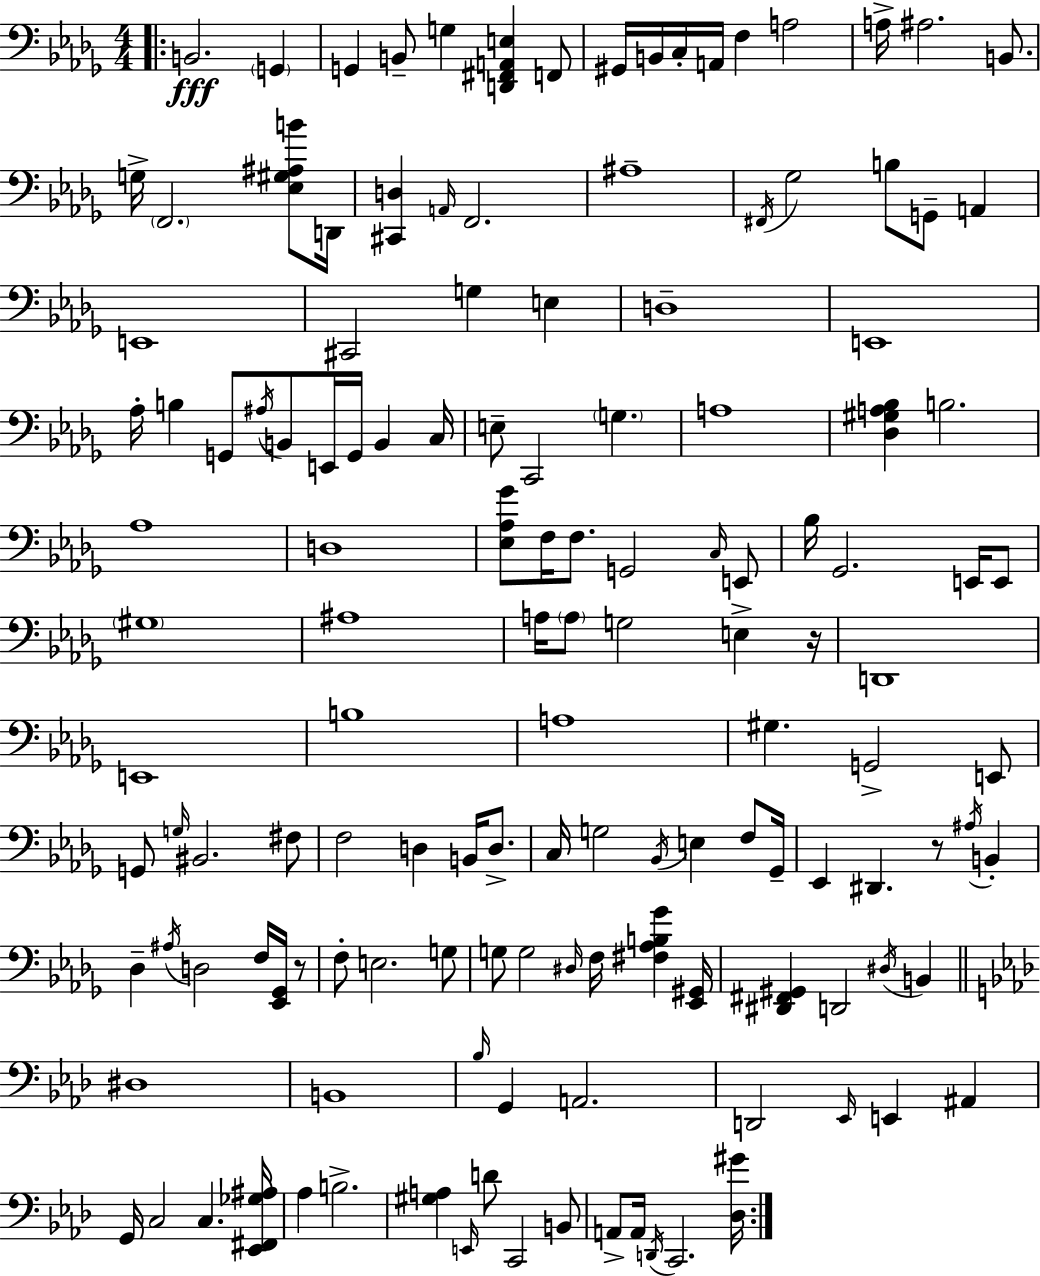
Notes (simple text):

B2/h. G2/q G2/q B2/e G3/q [D2,F#2,A2,E3]/q F2/e G#2/s B2/s C3/s A2/s F3/q A3/h A3/s A#3/h. B2/e. G3/s F2/h. [Eb3,G#3,A#3,B4]/e D2/s [C#2,D3]/q {A2/s} F2/h. A#3/w {F#2/s} Gb3/h B3/e G2/e A2/q E2/w C#2/h G3/q E3/q D3/w E2/w Ab3/s B3/q G2/e {A#3/s} B2/e E2/s G2/s B2/q C3/s E3/e C2/h G3/q. A3/w [Db3,G#3,A3,Bb3]/q B3/h. Ab3/w D3/w [Eb3,Ab3,Gb4]/e F3/s F3/e. G2/h {C3/s} E2/e Bb3/s Gb2/h. E2/s E2/e G#3/w A#3/w A3/s A3/e G3/h E3/q R/s D2/w E2/w B3/w A3/w G#3/q. G2/h E2/e G2/e {G3/s} B#2/h. F#3/e F3/h D3/q B2/s D3/e. C3/s G3/h {Bb2/s} E3/q F3/e Gb2/s Eb2/q D#2/q. R/e {A#3/s} B2/q Db3/q {A#3/s} D3/h F3/s [Eb2,Gb2]/s R/e F3/e E3/h. G3/e G3/e G3/h {D#3/s} F3/s [F#3,Ab3,B3,Gb4]/q [Eb2,G#2]/s [D#2,F#2,G#2]/q D2/h {D#3/s} B2/q D#3/w B2/w {Bb3/s} G2/q A2/h. D2/h {Eb2/s} E2/q A#2/q G2/s C3/h C3/q. [Eb2,F#2,Gb3,A#3]/s Ab3/q B3/h. [G#3,A3]/q {E2/s} D4/e C2/h B2/e A2/e A2/s {D2/s} C2/h. [Db3,G#4]/s